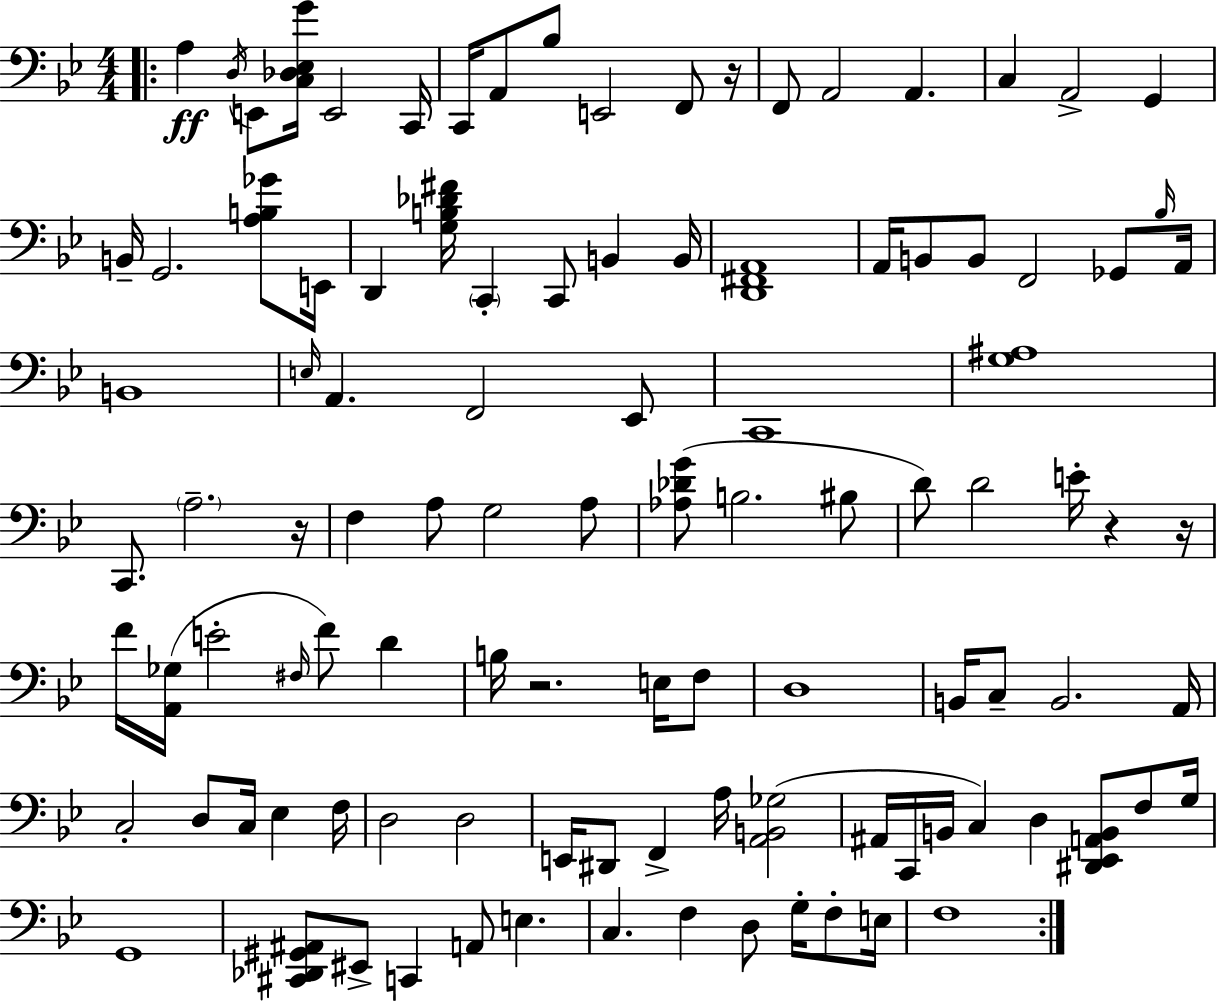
A3/q {D3/s} E2/e [C3,Db3,Eb3,G4]/s E2/h C2/s C2/s A2/e Bb3/e E2/h F2/e R/s F2/e A2/h A2/q. C3/q A2/h G2/q B2/s G2/h. [A3,B3,Gb4]/e E2/s D2/q [G3,B3,Db4,F#4]/s C2/q C2/e B2/q B2/s [D2,F#2,A2]/w A2/s B2/e B2/e F2/h Gb2/e {Bb3/s} A2/s B2/w {E3/s} A2/q. F2/h Eb2/e C2/w [G3,A#3]/w C2/e. A3/h. R/s F3/q A3/e G3/h A3/e [Ab3,Db4,G4]/e B3/h. B#3/e D4/e D4/h E4/s R/q R/s F4/s [A2,Gb3]/s E4/h {F#3/s} F4/e D4/q B3/s R/h. E3/s F3/e D3/w B2/s C3/e B2/h. A2/s C3/h D3/e C3/s Eb3/q F3/s D3/h D3/h E2/s D#2/e F2/q A3/s [A2,B2,Gb3]/h A#2/s C2/s B2/s C3/q D3/q [D#2,Eb2,A2,B2]/e F3/e G3/s G2/w [C#2,Db2,G#2,A#2]/e E#2/e C2/q A2/e E3/q. C3/q. F3/q D3/e G3/s F3/e E3/s F3/w